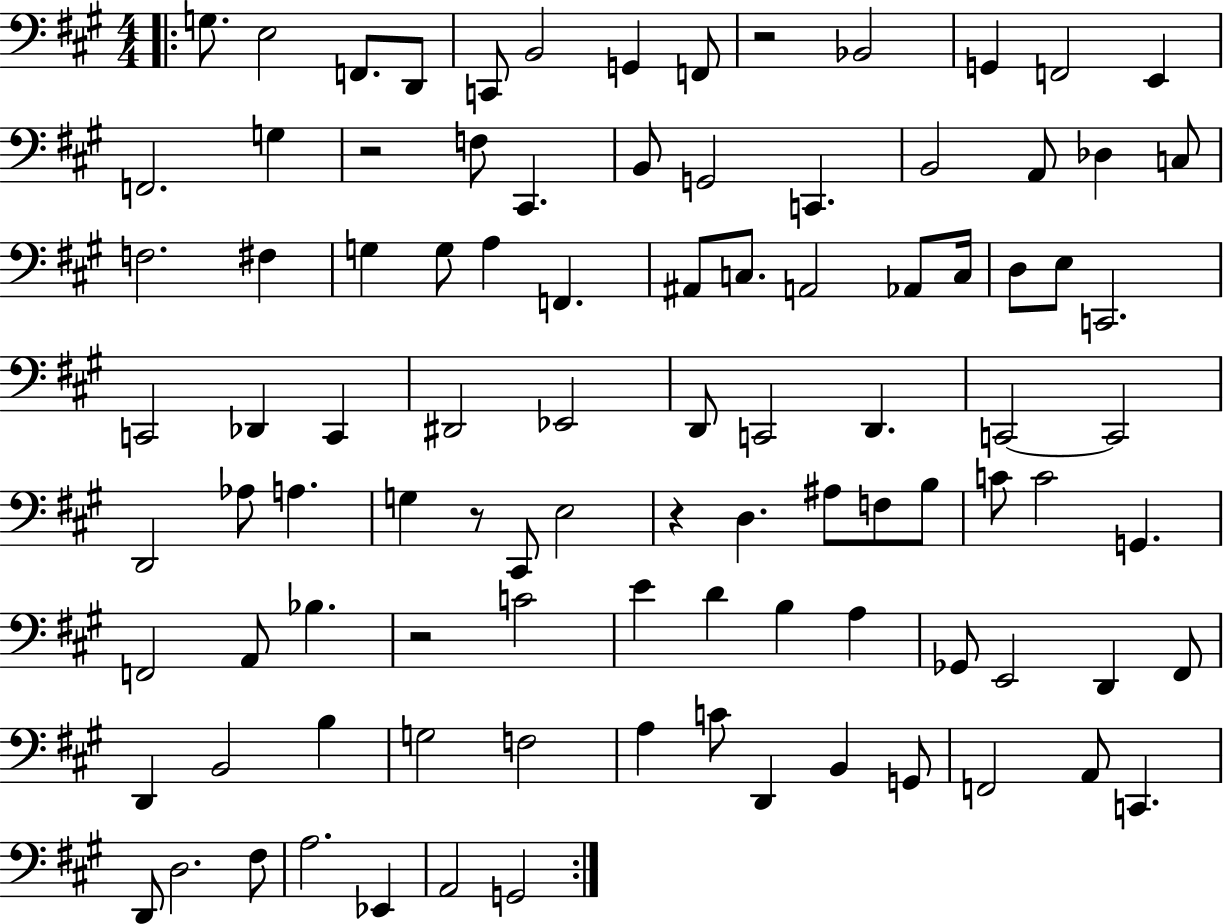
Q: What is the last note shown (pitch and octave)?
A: G2